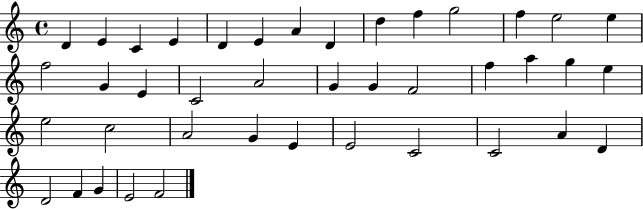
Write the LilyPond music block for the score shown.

{
  \clef treble
  \time 4/4
  \defaultTimeSignature
  \key c \major
  d'4 e'4 c'4 e'4 | d'4 e'4 a'4 d'4 | d''4 f''4 g''2 | f''4 e''2 e''4 | \break f''2 g'4 e'4 | c'2 a'2 | g'4 g'4 f'2 | f''4 a''4 g''4 e''4 | \break e''2 c''2 | a'2 g'4 e'4 | e'2 c'2 | c'2 a'4 d'4 | \break d'2 f'4 g'4 | e'2 f'2 | \bar "|."
}